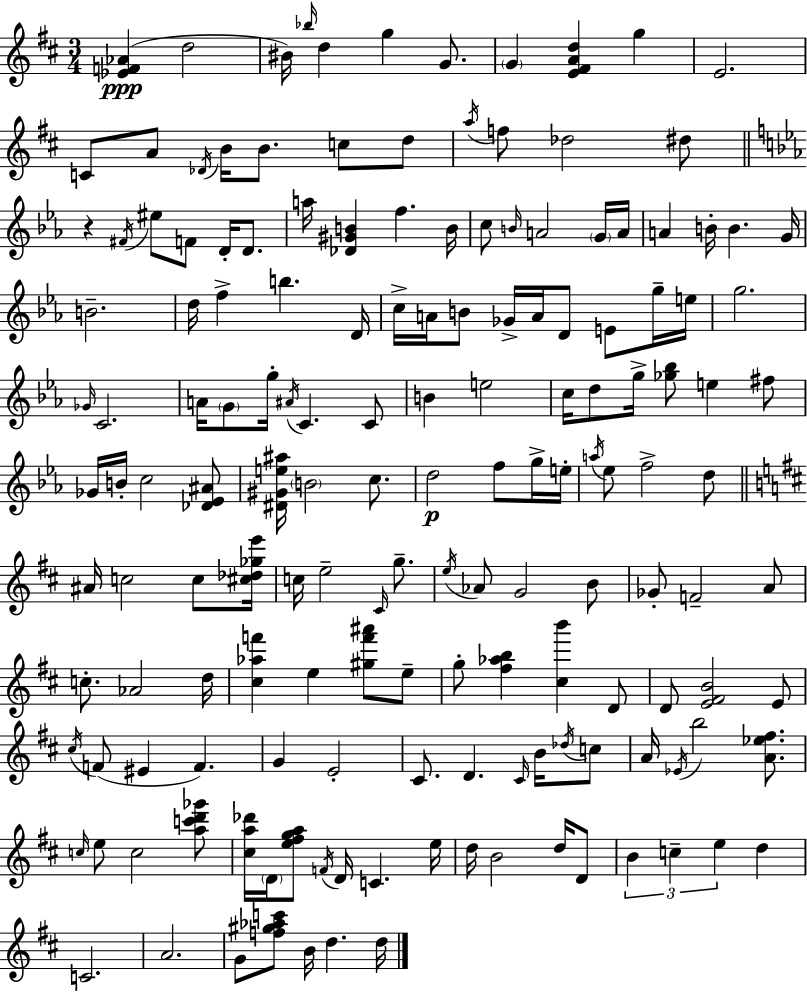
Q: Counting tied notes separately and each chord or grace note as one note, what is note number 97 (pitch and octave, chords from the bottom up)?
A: G4